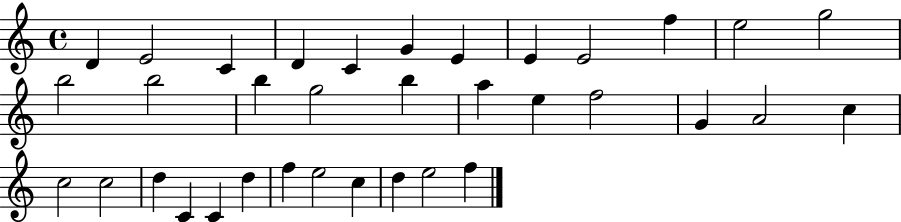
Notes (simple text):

D4/q E4/h C4/q D4/q C4/q G4/q E4/q E4/q E4/h F5/q E5/h G5/h B5/h B5/h B5/q G5/h B5/q A5/q E5/q F5/h G4/q A4/h C5/q C5/h C5/h D5/q C4/q C4/q D5/q F5/q E5/h C5/q D5/q E5/h F5/q